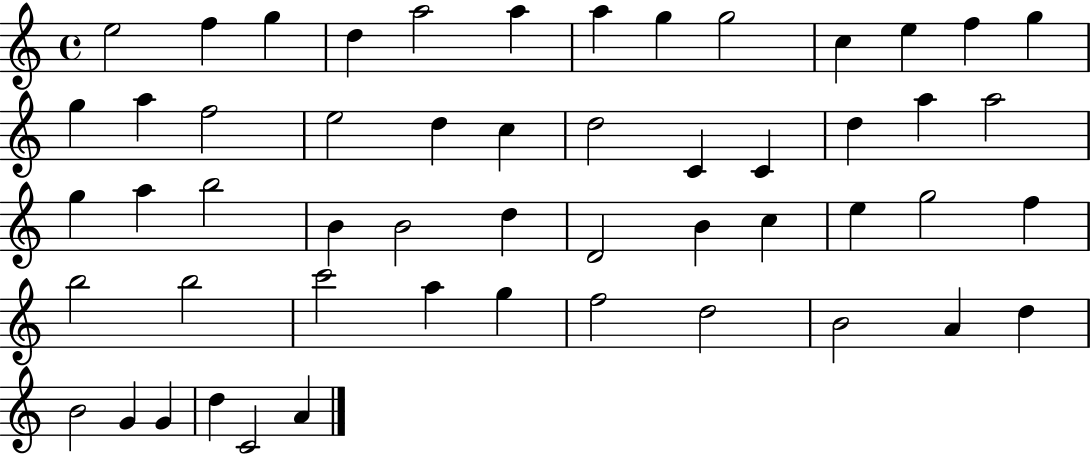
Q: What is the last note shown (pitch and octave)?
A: A4